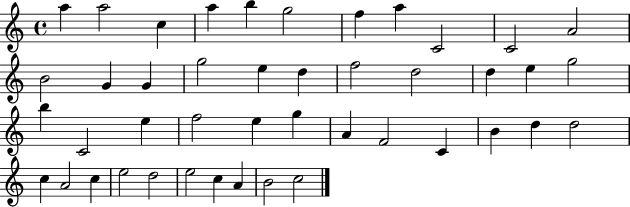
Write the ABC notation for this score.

X:1
T:
M:C
L:1/8
K:C
a2 a4 c2 | a2 b2 g4 | f2 a2 C4 | C4 A4 |
B4 G2 G2 | g4 e2 d2 | f4 d4 | d2 e2 g4 |
b2 C4 e2 | f4 e2 g2 | A2 F4 C2 | B2 d2 d4 |
c2 A4 c2 | e4 d4 | e4 c2 A2 | B4 c4 |]